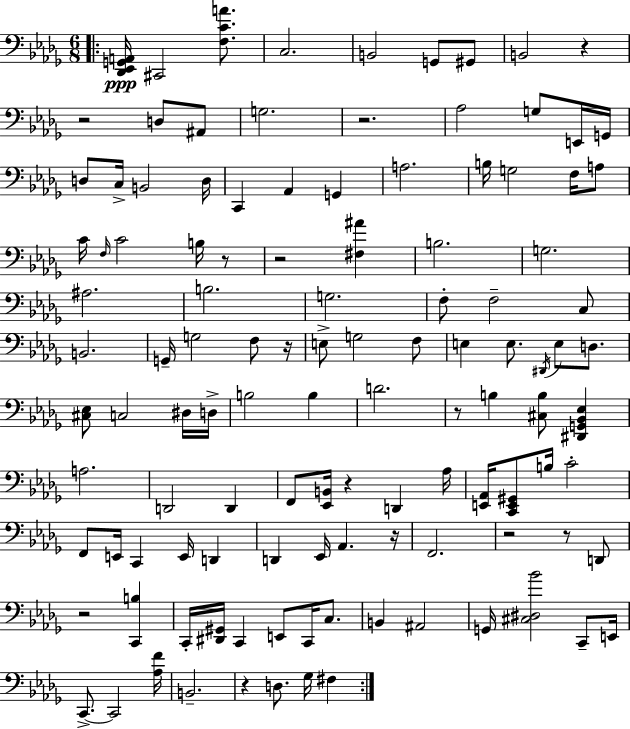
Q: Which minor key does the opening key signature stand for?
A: Bb minor